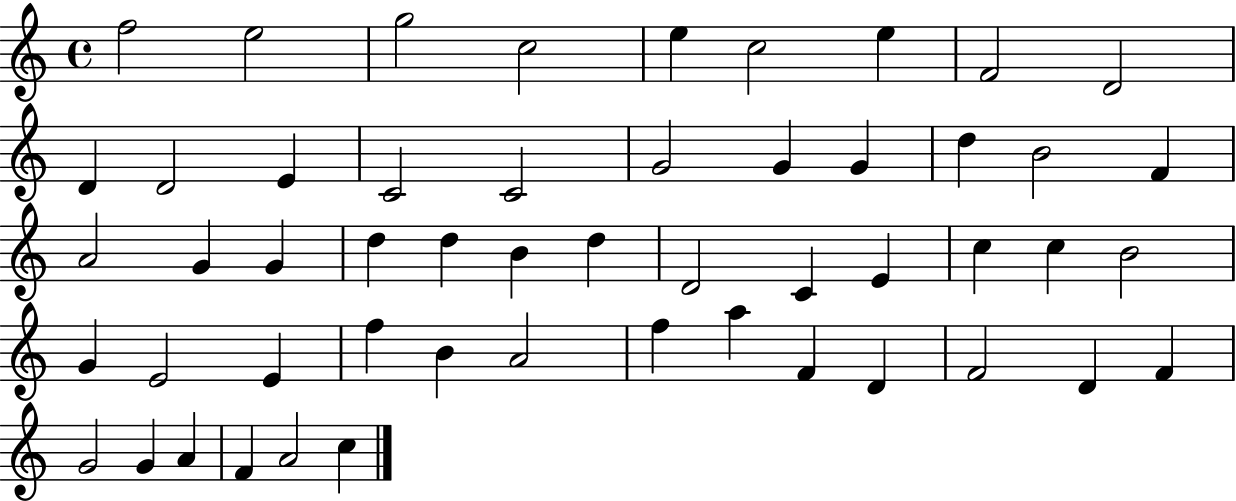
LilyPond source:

{
  \clef treble
  \time 4/4
  \defaultTimeSignature
  \key c \major
  f''2 e''2 | g''2 c''2 | e''4 c''2 e''4 | f'2 d'2 | \break d'4 d'2 e'4 | c'2 c'2 | g'2 g'4 g'4 | d''4 b'2 f'4 | \break a'2 g'4 g'4 | d''4 d''4 b'4 d''4 | d'2 c'4 e'4 | c''4 c''4 b'2 | \break g'4 e'2 e'4 | f''4 b'4 a'2 | f''4 a''4 f'4 d'4 | f'2 d'4 f'4 | \break g'2 g'4 a'4 | f'4 a'2 c''4 | \bar "|."
}